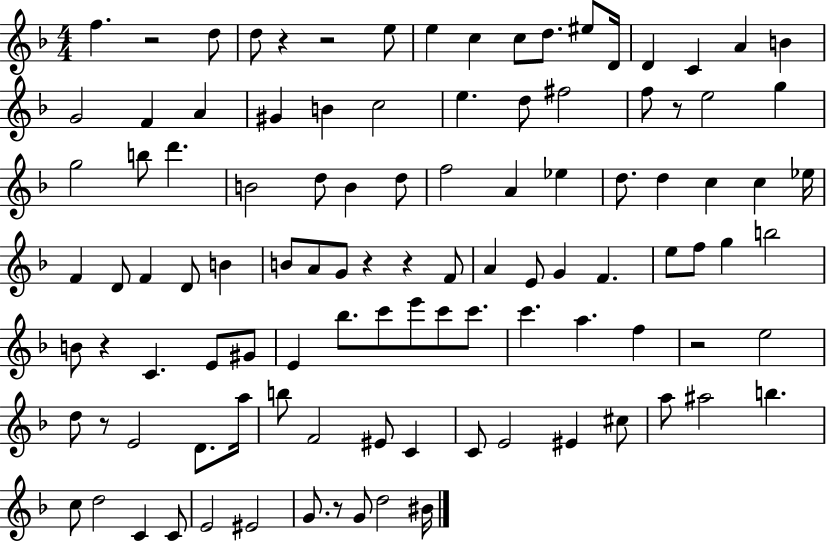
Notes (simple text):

F5/q. R/h D5/e D5/e R/q R/h E5/e E5/q C5/q C5/e D5/e. E#5/e D4/s D4/q C4/q A4/q B4/q G4/h F4/q A4/q G#4/q B4/q C5/h E5/q. D5/e F#5/h F5/e R/e E5/h G5/q G5/h B5/e D6/q. B4/h D5/e B4/q D5/e F5/h A4/q Eb5/q D5/e. D5/q C5/q C5/q Eb5/s F4/q D4/e F4/q D4/e B4/q B4/e A4/e G4/e R/q R/q F4/e A4/q E4/e G4/q F4/q. E5/e F5/e G5/q B5/h B4/e R/q C4/q. E4/e G#4/e E4/q Bb5/e. C6/e E6/e C6/e C6/e. C6/q. A5/q. F5/q R/h E5/h D5/e R/e E4/h D4/e. A5/s B5/e F4/h E#4/e C4/q C4/e E4/h E#4/q C#5/e A5/e A#5/h B5/q. C5/e D5/h C4/q C4/e E4/h E#4/h G4/e. R/e G4/e D5/h B#4/s